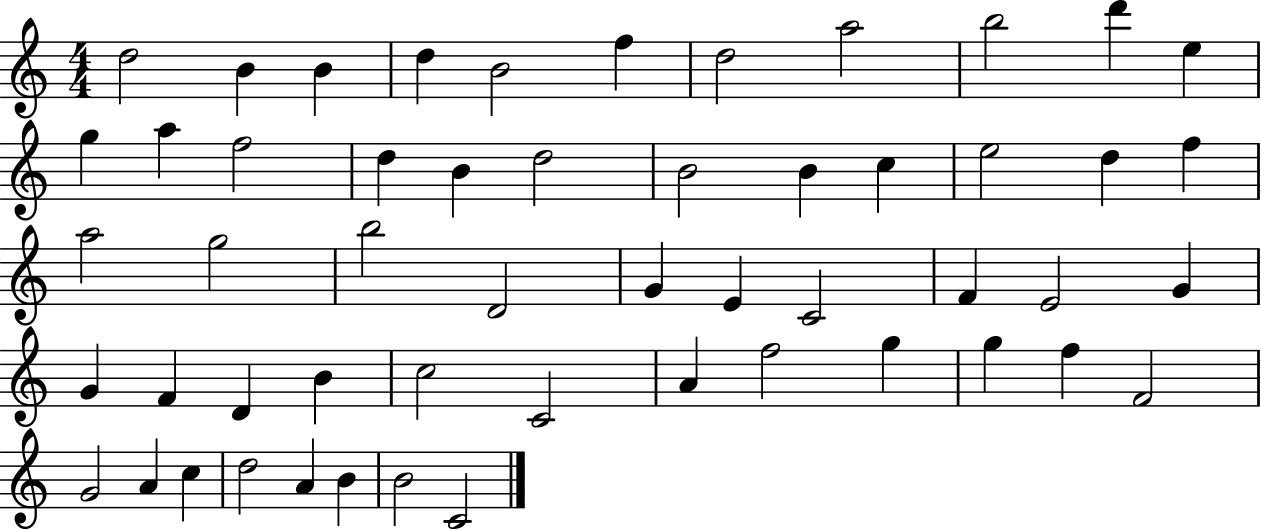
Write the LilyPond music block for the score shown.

{
  \clef treble
  \numericTimeSignature
  \time 4/4
  \key c \major
  d''2 b'4 b'4 | d''4 b'2 f''4 | d''2 a''2 | b''2 d'''4 e''4 | \break g''4 a''4 f''2 | d''4 b'4 d''2 | b'2 b'4 c''4 | e''2 d''4 f''4 | \break a''2 g''2 | b''2 d'2 | g'4 e'4 c'2 | f'4 e'2 g'4 | \break g'4 f'4 d'4 b'4 | c''2 c'2 | a'4 f''2 g''4 | g''4 f''4 f'2 | \break g'2 a'4 c''4 | d''2 a'4 b'4 | b'2 c'2 | \bar "|."
}